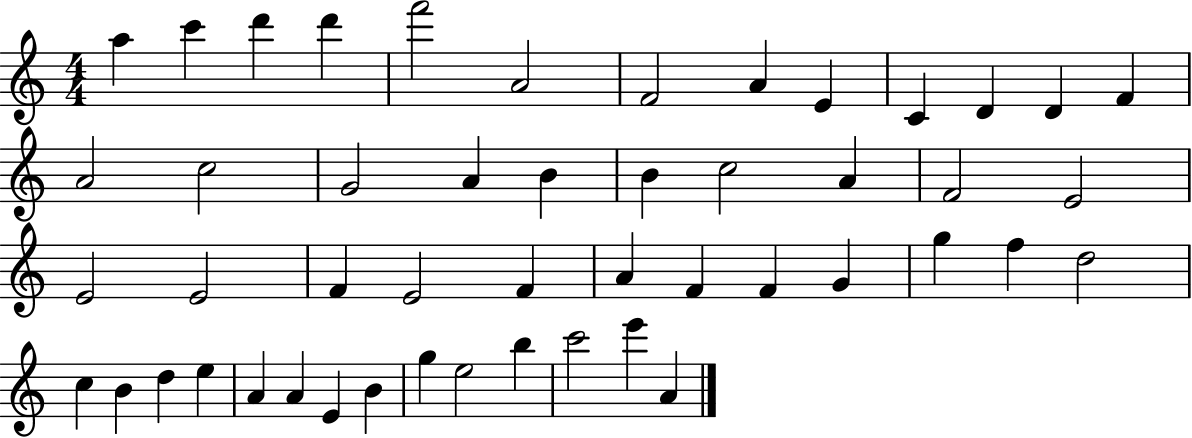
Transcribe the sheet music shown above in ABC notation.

X:1
T:
M:4/4
L:1/8
K:C
a2 c'2 d'2 d'2 | f'4 A4 | F4 A2 E2 | C2 D2 D2 F2 |
A4 c4 | G4 A2 B2 | B2 c4 A2 | F4 E4 |
E4 E4 | F2 E4 F2 | A2 F2 F2 G2 | g2 f2 d4 |
c2 B2 d2 e2 | A2 A2 E2 B2 | g2 e4 b2 | c'4 e'2 A2 |]